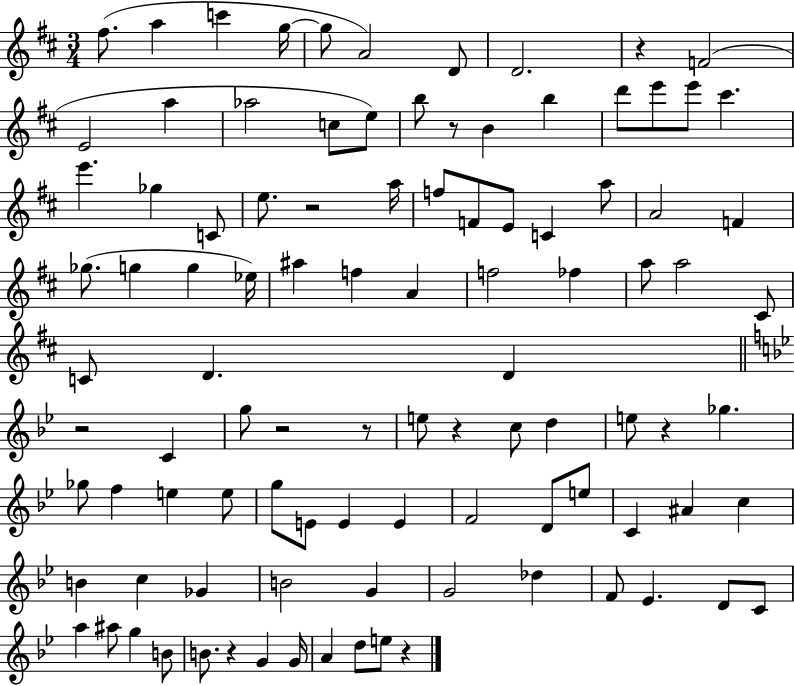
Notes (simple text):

F#5/e. A5/q C6/q G5/s G5/e A4/h D4/e D4/h. R/q F4/h E4/h A5/q Ab5/h C5/e E5/e B5/e R/e B4/q B5/q D6/e E6/e E6/e C#6/q. E6/q. Gb5/q C4/e E5/e. R/h A5/s F5/e F4/e E4/e C4/q A5/e A4/h F4/q Gb5/e. G5/q G5/q Eb5/s A#5/q F5/q A4/q F5/h Fb5/q A5/e A5/h C#4/e C4/e D4/q. D4/q R/h C4/q G5/e R/h R/e E5/e R/q C5/e D5/q E5/e R/q Gb5/q. Gb5/e F5/q E5/q E5/e G5/e E4/e E4/q E4/q F4/h D4/e E5/e C4/q A#4/q C5/q B4/q C5/q Gb4/q B4/h G4/q G4/h Db5/q F4/e Eb4/q. D4/e C4/e A5/q A#5/e G5/q B4/e B4/e. R/q G4/q G4/s A4/q D5/e E5/e R/q